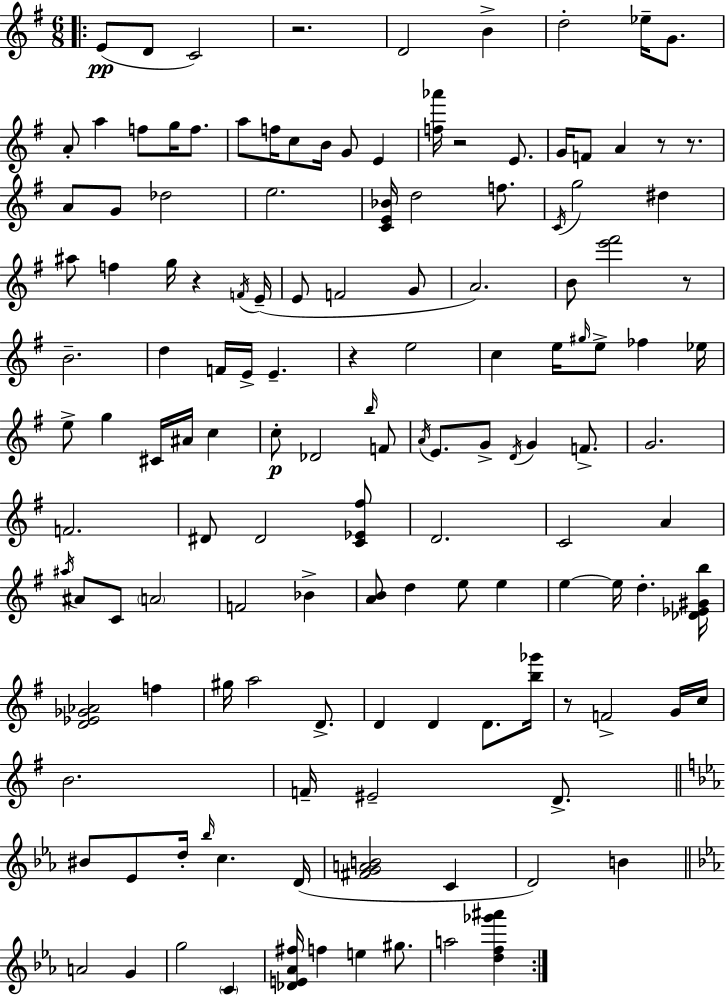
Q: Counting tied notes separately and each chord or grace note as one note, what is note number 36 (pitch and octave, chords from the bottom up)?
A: F5